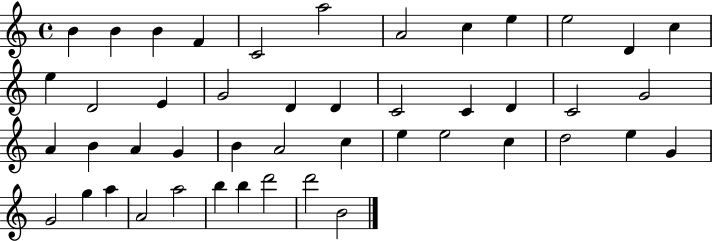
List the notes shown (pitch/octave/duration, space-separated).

B4/q B4/q B4/q F4/q C4/h A5/h A4/h C5/q E5/q E5/h D4/q C5/q E5/q D4/h E4/q G4/h D4/q D4/q C4/h C4/q D4/q C4/h G4/h A4/q B4/q A4/q G4/q B4/q A4/h C5/q E5/q E5/h C5/q D5/h E5/q G4/q G4/h G5/q A5/q A4/h A5/h B5/q B5/q D6/h D6/h B4/h